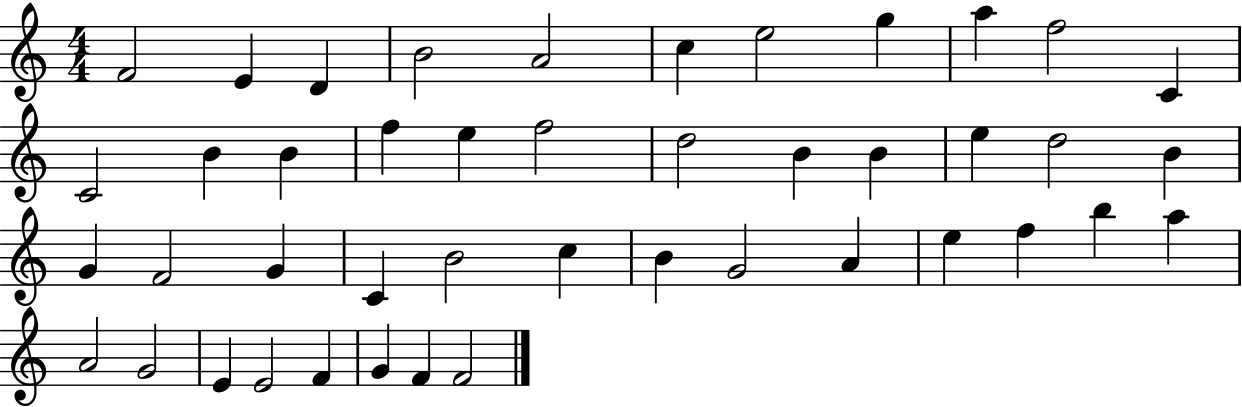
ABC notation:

X:1
T:
M:4/4
L:1/8
K:C
F4 E2 D2 | B4 A4 | c2 e4 g2 | a2 f4 C2 |
C4 B2 B2 | f2 e2 f4 | d4 B2 B2 | e2 d4 B2 |
G2 F4 G2 | C2 B4 c2 | B2 G4 A2 | e2 f2 b2 a2 |
A4 G4 | E2 E4 F2 | G2 F2 F4 |]